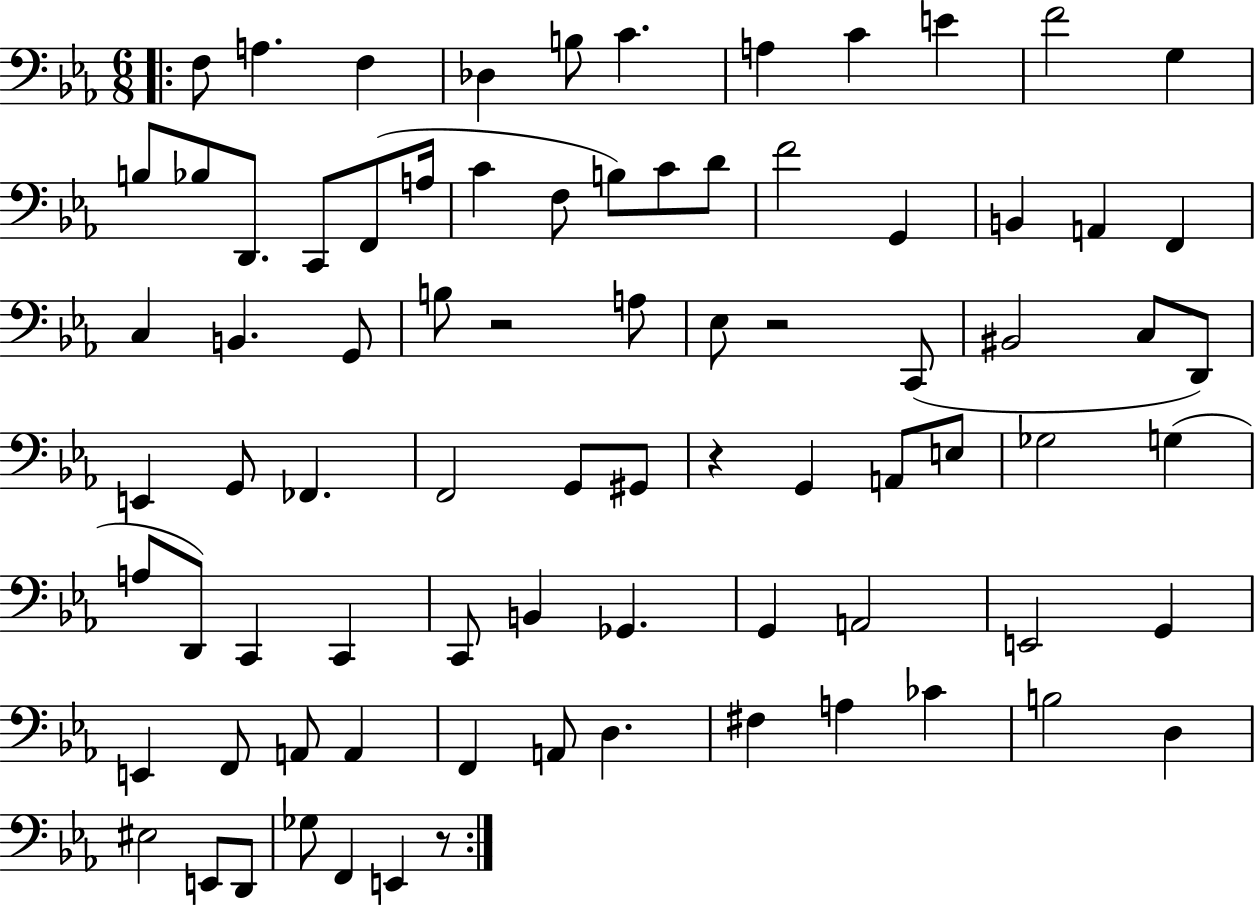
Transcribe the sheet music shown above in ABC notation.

X:1
T:
M:6/8
L:1/8
K:Eb clef=bass
|: F, =A,3 F,2 | _D,2 =B, C3 | =A,2 C2 =E2 | F4 G,2 |
=B, _B, D,,3/2 C,, (F,, =A,/2 | C2 F, =B,) C D | F4 G,,2 | =B,,2 =A,,2 F,,2 |
C,2 =B,,3 G,, | =B, z4 =A, | E, z4 (C,, | ^B,,4 C, D,,) |
=E,,2 G,, _F,,3 | F,,4 G,, ^G,, | z2 G,,2 =A,, =E, | _G,4 (=G,2 |
=A, D,,) C,,2 C,,2 | C,, =B,,2 _G,,3 | G,,2 =A,,4 | =E,,4 G,,2 |
=E,,2 F,, =A,, =A,,2 | F,,2 =A,, D,3 | ^F,2 =A,2 _C2 | =B,4 D,2 |
^E,4 =E,, D,, | _G, F,,2 =E,,2 z :|